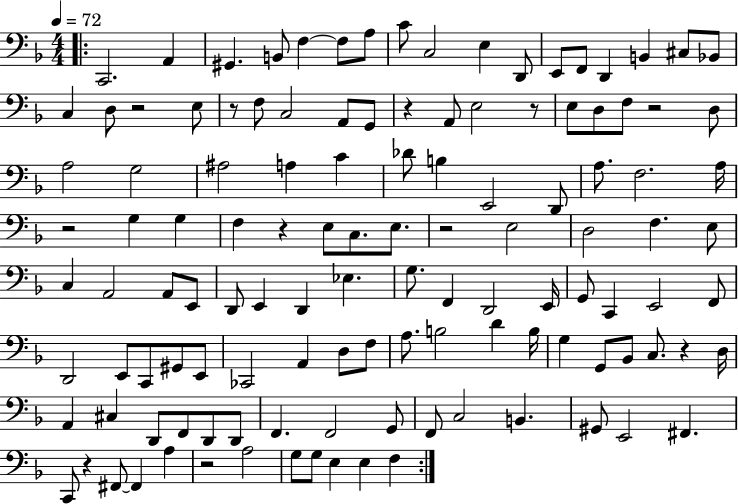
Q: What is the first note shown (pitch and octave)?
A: C2